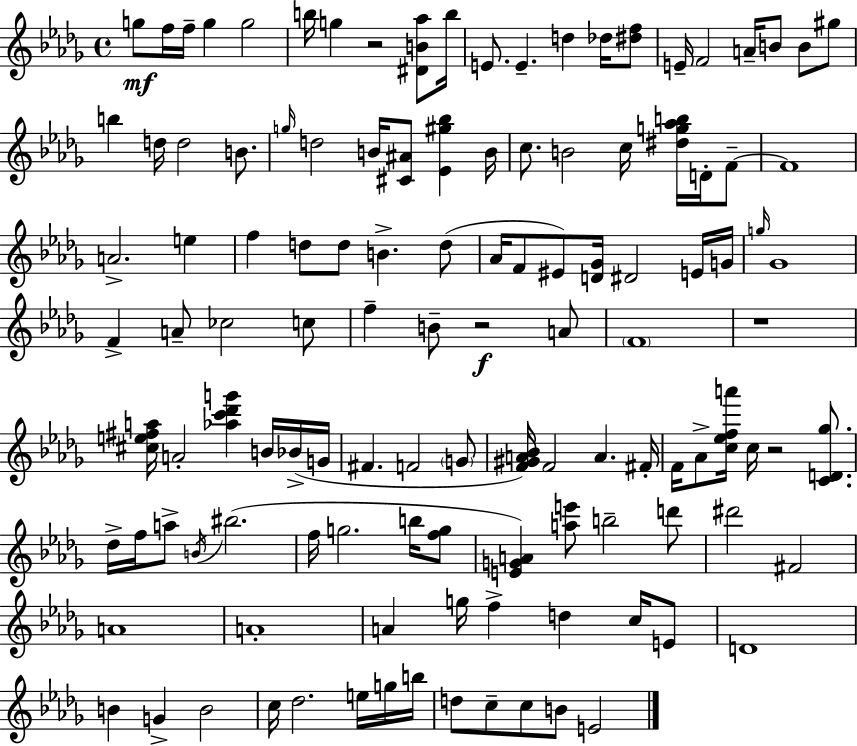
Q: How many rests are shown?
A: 4